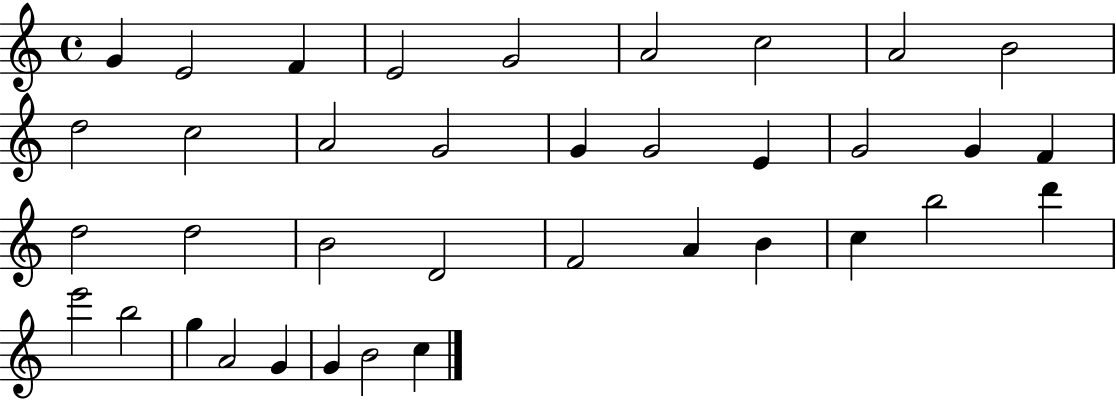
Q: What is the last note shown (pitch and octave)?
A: C5